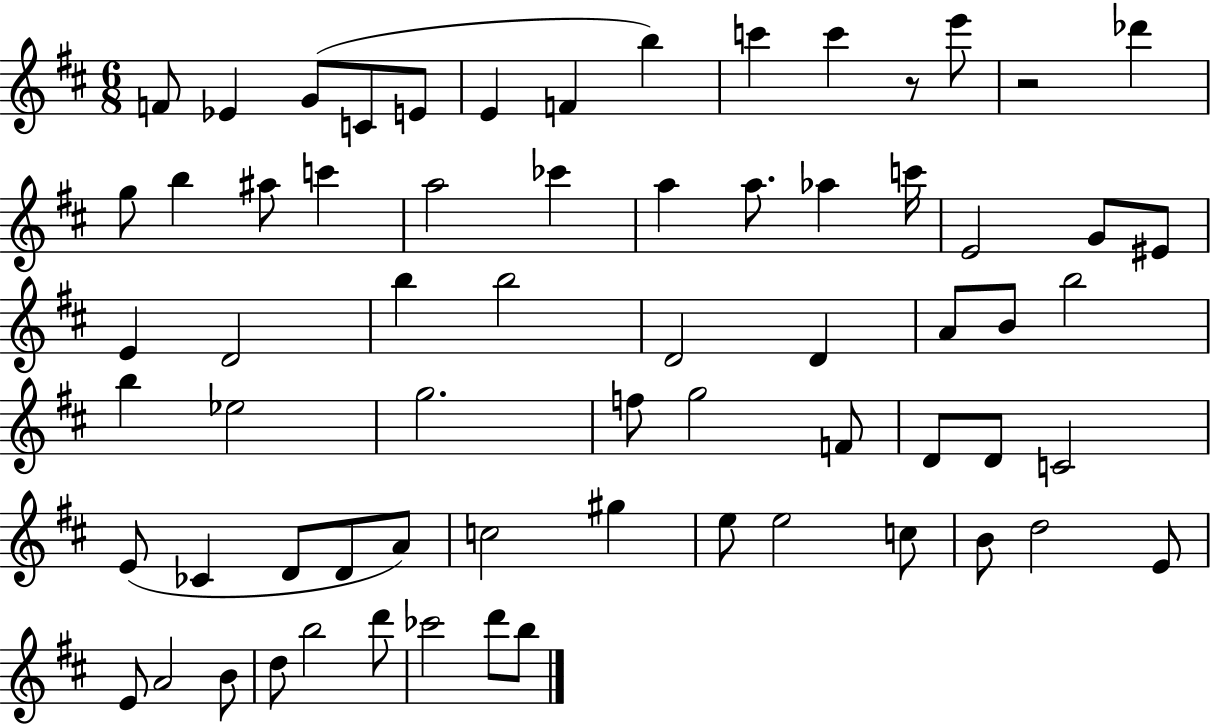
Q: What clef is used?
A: treble